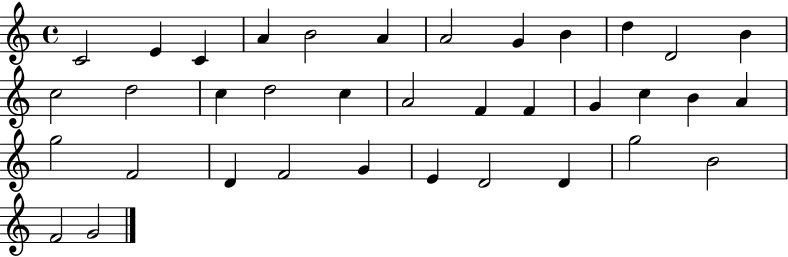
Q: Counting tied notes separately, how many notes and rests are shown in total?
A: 36